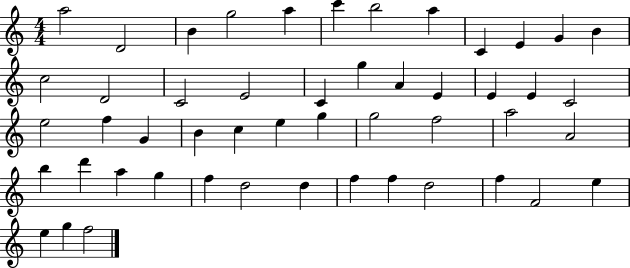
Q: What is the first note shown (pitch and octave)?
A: A5